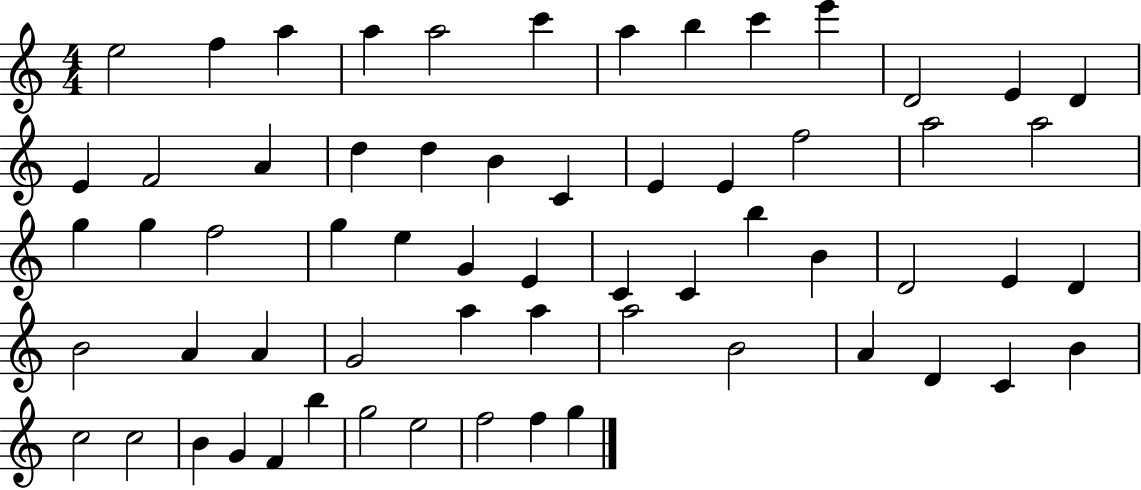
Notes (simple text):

E5/h F5/q A5/q A5/q A5/h C6/q A5/q B5/q C6/q E6/q D4/h E4/q D4/q E4/q F4/h A4/q D5/q D5/q B4/q C4/q E4/q E4/q F5/h A5/h A5/h G5/q G5/q F5/h G5/q E5/q G4/q E4/q C4/q C4/q B5/q B4/q D4/h E4/q D4/q B4/h A4/q A4/q G4/h A5/q A5/q A5/h B4/h A4/q D4/q C4/q B4/q C5/h C5/h B4/q G4/q F4/q B5/q G5/h E5/h F5/h F5/q G5/q